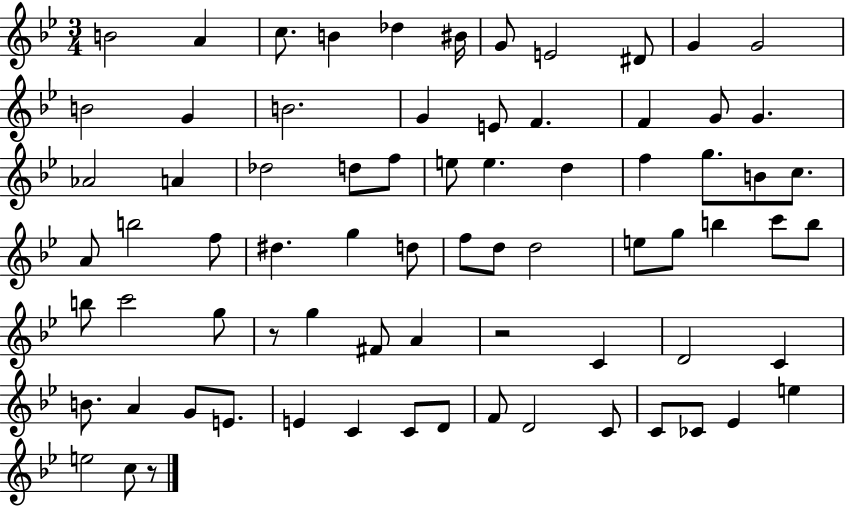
{
  \clef treble
  \numericTimeSignature
  \time 3/4
  \key bes \major
  b'2 a'4 | c''8. b'4 des''4 bis'16 | g'8 e'2 dis'8 | g'4 g'2 | \break b'2 g'4 | b'2. | g'4 e'8 f'4. | f'4 g'8 g'4. | \break aes'2 a'4 | des''2 d''8 f''8 | e''8 e''4. d''4 | f''4 g''8. b'8 c''8. | \break a'8 b''2 f''8 | dis''4. g''4 d''8 | f''8 d''8 d''2 | e''8 g''8 b''4 c'''8 b''8 | \break b''8 c'''2 g''8 | r8 g''4 fis'8 a'4 | r2 c'4 | d'2 c'4 | \break b'8. a'4 g'8 e'8. | e'4 c'4 c'8 d'8 | f'8 d'2 c'8 | c'8 ces'8 ees'4 e''4 | \break e''2 c''8 r8 | \bar "|."
}